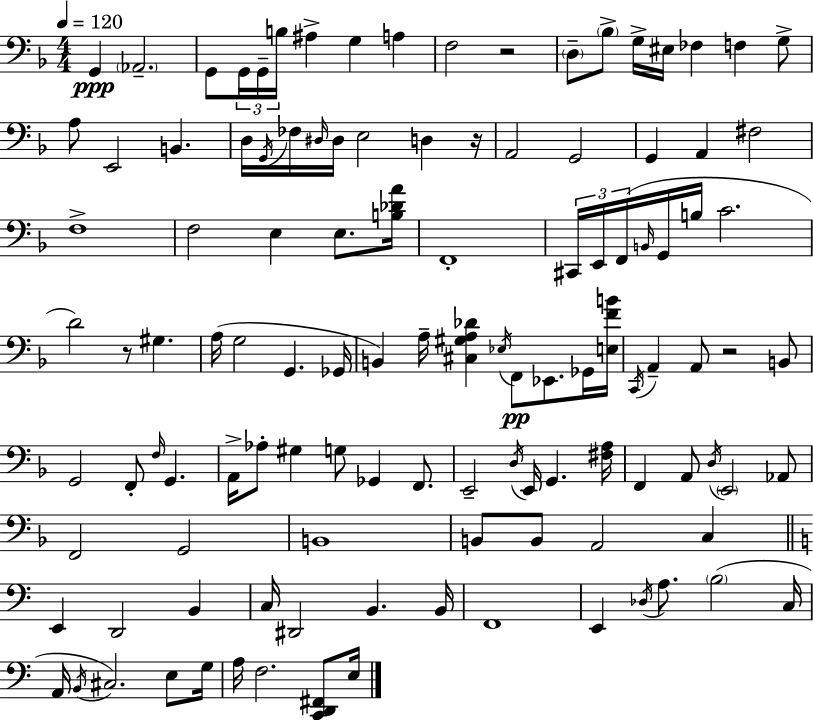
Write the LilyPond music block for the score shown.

{
  \clef bass
  \numericTimeSignature
  \time 4/4
  \key d \minor
  \tempo 4 = 120
  g,4\ppp \parenthesize aes,2.-- | g,8 \tuplet 3/2 { g,16 g,16-- b16 } ais4-> g4 a4 | f2 r2 | \parenthesize d8-- \parenthesize bes8-> g16-> eis16 fes4 f4 g8-> | \break a8 e,2 b,4. | d16 \acciaccatura { g,16 } fes16 \grace { dis16 } dis16 e2 d4 r16 | a,2 g,2 | g,4 a,4 fis2 | \break f1-> | f2 e4 e8. <b des' a'>16 | f,1-. | \tuplet 3/2 { cis,16 e,16 f,16( } \grace { b,16 } g,16 b16 c'2. | \break d'2) r8 gis4. | a16( g2 g,4. ges,16 | b,4) a16-- <cis gis a des'>4 \acciaccatura { ees16 } f,8\pp ees,8. ges,16 <e f' b'>16 | \acciaccatura { c,16 } a,4-- a,8 r2 b,8 | \break g,2 f,8-. \grace { f16 } g,4. | a,16-> aes8-. gis4 g8 ges,4 f,8. | e,2-- \acciaccatura { d16 } e,16 g,4. <fis a>16 | f,4 a,8 \acciaccatura { d16 } \parenthesize e,2 aes,8 | \break f,2 g,2 | b,1 | b,8 b,8 a,2 c4 | \bar "||" \break \key c \major e,4 d,2 b,4 | c16 dis,2 b,4. b,16 | f,1 | e,4 \acciaccatura { des16 } a8. \parenthesize b2( c16 | \break a,16 \acciaccatura { b,16 }) cis2. e8 g16 | a16 f2. <c, d, fis,>8 e16 | \bar "|."
}